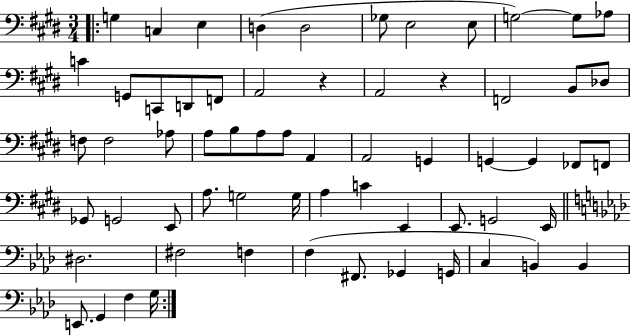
G3/q C3/q E3/q D3/q D3/h Gb3/e E3/h E3/e G3/h G3/e Ab3/e C4/q G2/e C2/e D2/e F2/e A2/h R/q A2/h R/q F2/h B2/e Db3/e F3/e F3/h Ab3/e A3/e B3/e A3/e A3/e A2/q A2/h G2/q G2/q G2/q Fb2/e F2/e Gb2/e G2/h E2/e A3/e. G3/h G3/s A3/q C4/q E2/q E2/e. G2/h E2/s D#3/h. F#3/h F3/q F3/q F#2/e. Gb2/q G2/s C3/q B2/q B2/q E2/e. G2/q F3/q G3/s